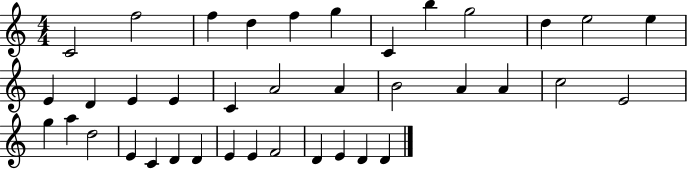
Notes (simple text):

C4/h F5/h F5/q D5/q F5/q G5/q C4/q B5/q G5/h D5/q E5/h E5/q E4/q D4/q E4/q E4/q C4/q A4/h A4/q B4/h A4/q A4/q C5/h E4/h G5/q A5/q D5/h E4/q C4/q D4/q D4/q E4/q E4/q F4/h D4/q E4/q D4/q D4/q